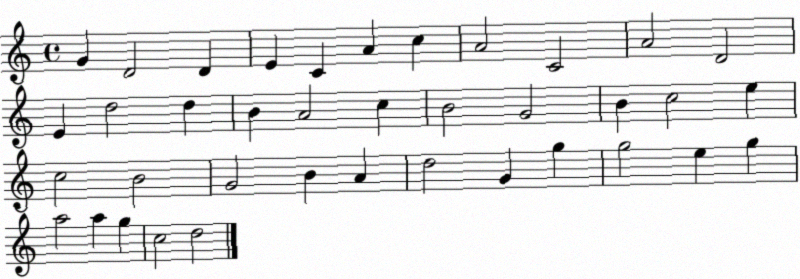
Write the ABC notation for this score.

X:1
T:
M:C
L:1/8
K:C
G2 D4 D2 | E2 C2 A2 c2 | A4 C4 | A4 D4 |
E2 d4 d2 | B2 A4 c2 | B4 G4 | B2 c4 e2 |
c4 B4 | G4 B2 A2 | d4 G2 g2 | g4 e2 g2 |
a4 a2 g2 | c4 d4 |]